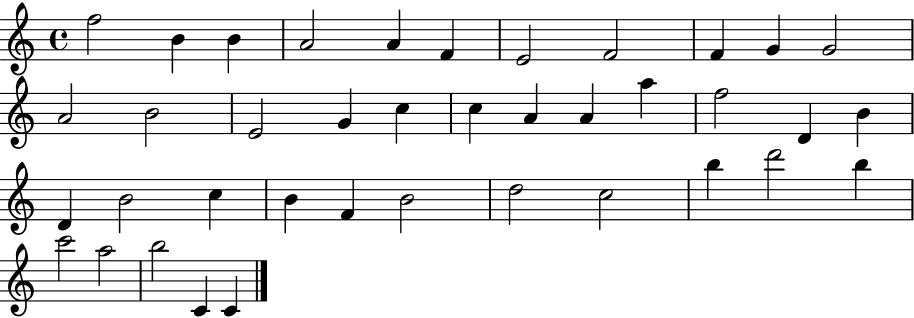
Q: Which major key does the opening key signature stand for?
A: C major